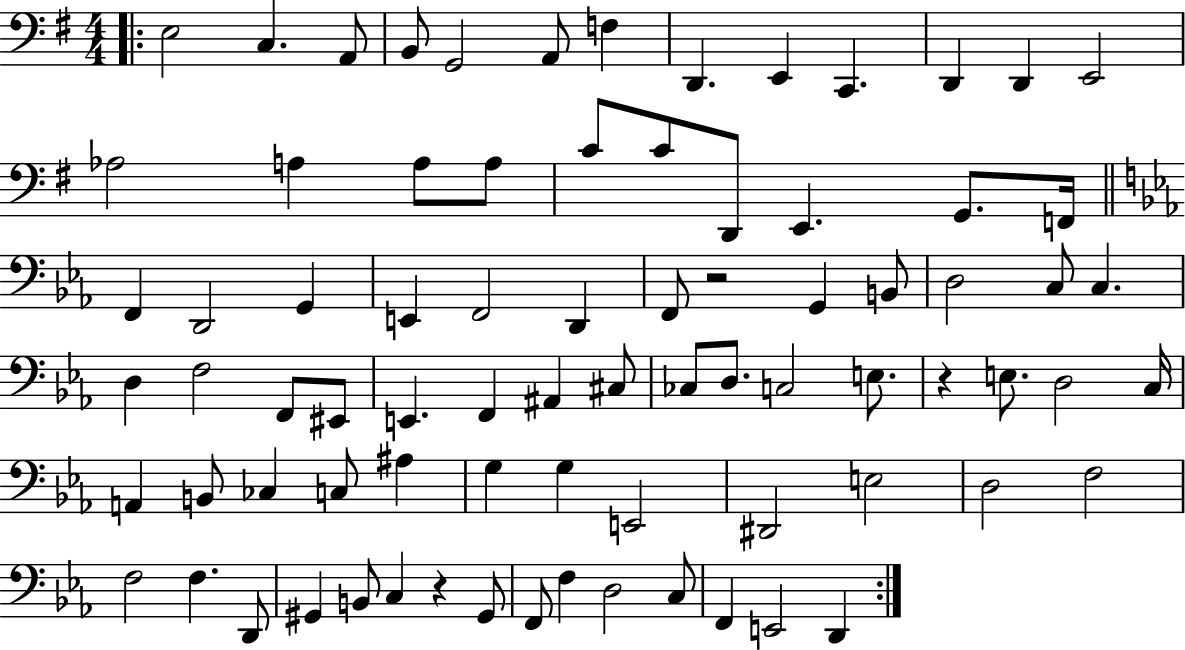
{
  \clef bass
  \numericTimeSignature
  \time 4/4
  \key g \major
  \repeat volta 2 { \bar ".|:" e2 c4. a,8 | b,8 g,2 a,8 f4 | d,4. e,4 c,4. | d,4 d,4 e,2 | \break aes2 a4 a8 a8 | c'8 c'8 d,8 e,4. g,8. f,16 | \bar "||" \break \key ees \major f,4 d,2 g,4 | e,4 f,2 d,4 | f,8 r2 g,4 b,8 | d2 c8 c4. | \break d4 f2 f,8 eis,8 | e,4. f,4 ais,4 cis8 | ces8 d8. c2 e8. | r4 e8. d2 c16 | \break a,4 b,8 ces4 c8 ais4 | g4 g4 e,2 | dis,2 e2 | d2 f2 | \break f2 f4. d,8 | gis,4 b,8 c4 r4 gis,8 | f,8 f4 d2 c8 | f,4 e,2 d,4 | \break }
}